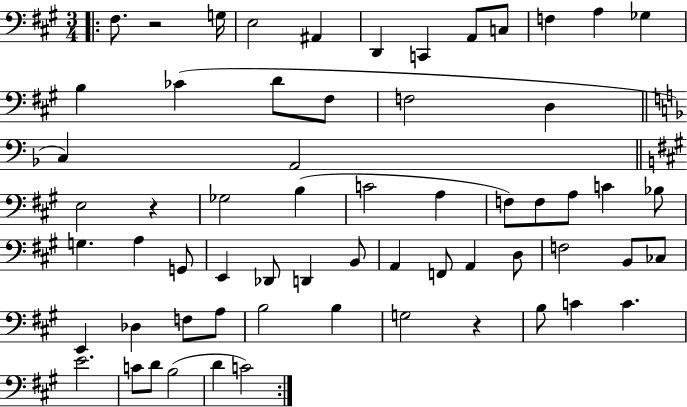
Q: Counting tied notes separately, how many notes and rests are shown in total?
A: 62